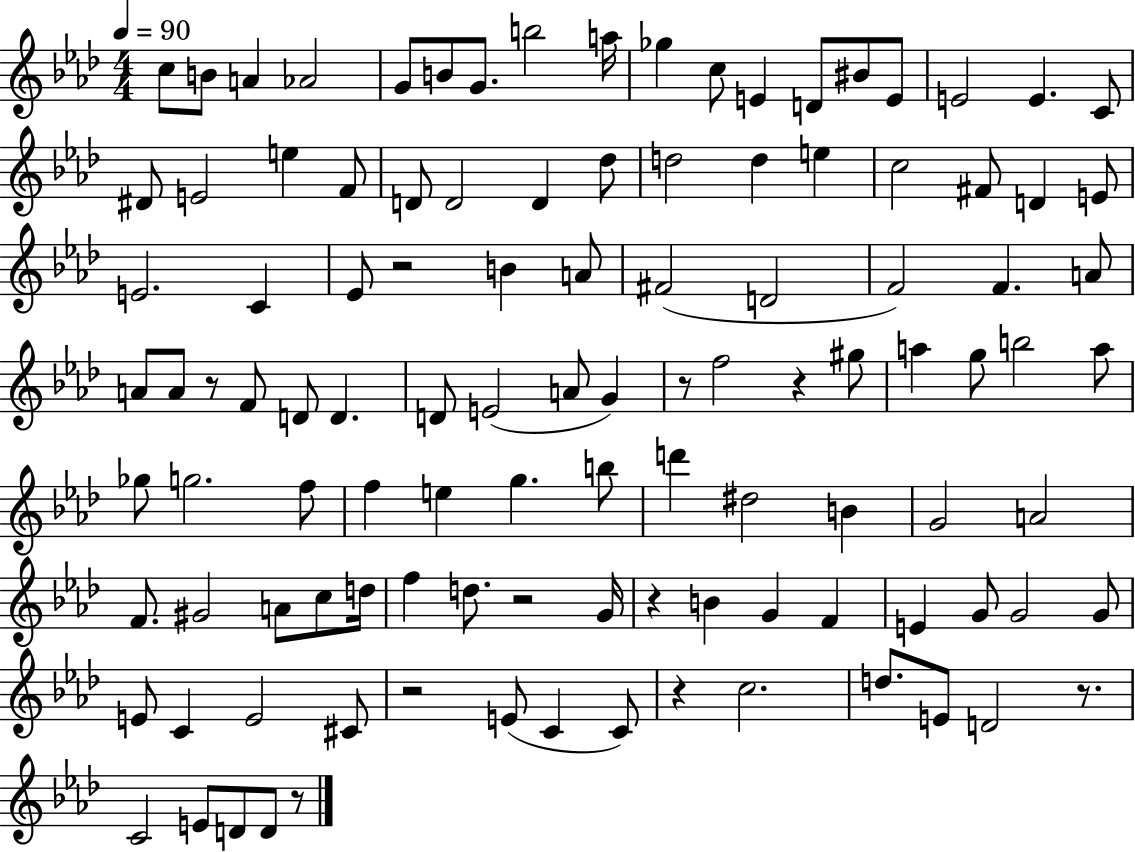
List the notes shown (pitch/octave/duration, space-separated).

C5/e B4/e A4/q Ab4/h G4/e B4/e G4/e. B5/h A5/s Gb5/q C5/e E4/q D4/e B#4/e E4/e E4/h E4/q. C4/e D#4/e E4/h E5/q F4/e D4/e D4/h D4/q Db5/e D5/h D5/q E5/q C5/h F#4/e D4/q E4/e E4/h. C4/q Eb4/e R/h B4/q A4/e F#4/h D4/h F4/h F4/q. A4/e A4/e A4/e R/e F4/e D4/e D4/q. D4/e E4/h A4/e G4/q R/e F5/h R/q G#5/e A5/q G5/e B5/h A5/e Gb5/e G5/h. F5/e F5/q E5/q G5/q. B5/e D6/q D#5/h B4/q G4/h A4/h F4/e. G#4/h A4/e C5/e D5/s F5/q D5/e. R/h G4/s R/q B4/q G4/q F4/q E4/q G4/e G4/h G4/e E4/e C4/q E4/h C#4/e R/h E4/e C4/q C4/e R/q C5/h. D5/e. E4/e D4/h R/e. C4/h E4/e D4/e D4/e R/e